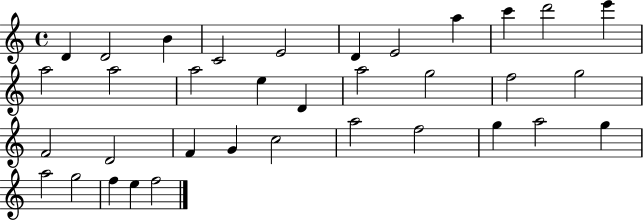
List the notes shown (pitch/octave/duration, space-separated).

D4/q D4/h B4/q C4/h E4/h D4/q E4/h A5/q C6/q D6/h E6/q A5/h A5/h A5/h E5/q D4/q A5/h G5/h F5/h G5/h F4/h D4/h F4/q G4/q C5/h A5/h F5/h G5/q A5/h G5/q A5/h G5/h F5/q E5/q F5/h